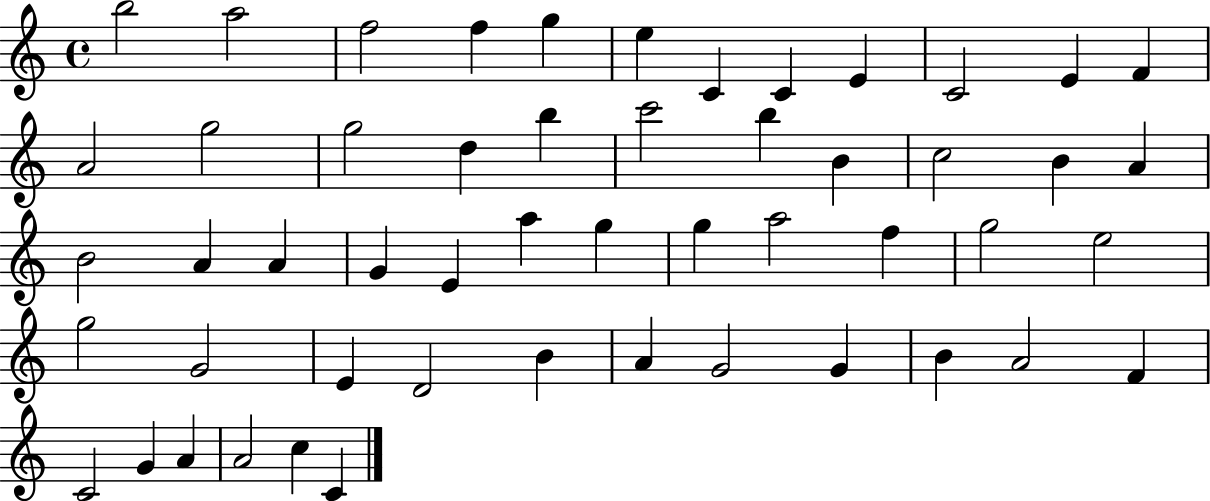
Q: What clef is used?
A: treble